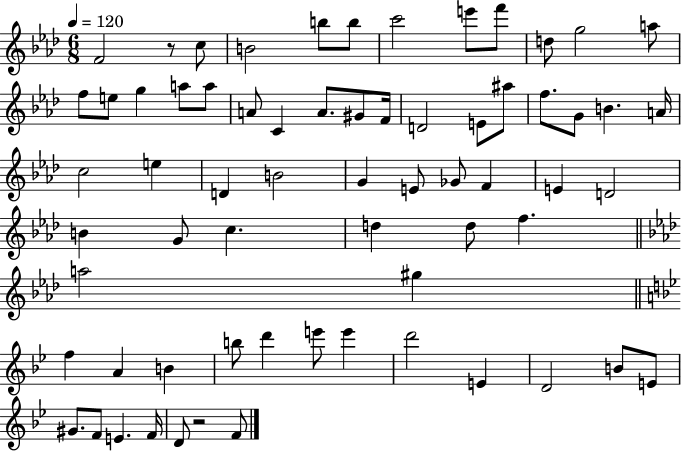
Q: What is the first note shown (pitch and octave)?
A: F4